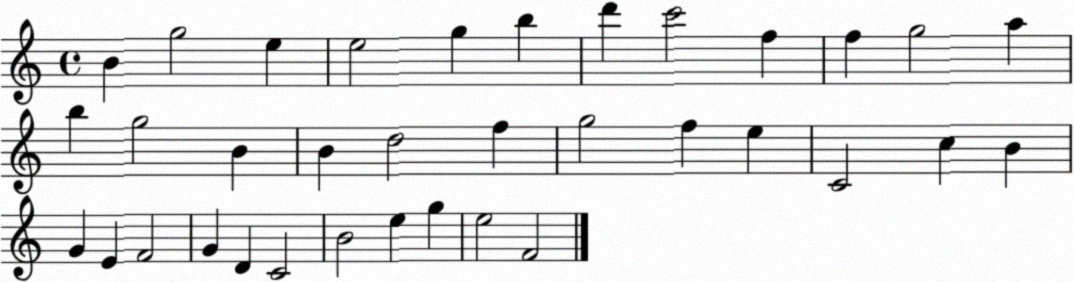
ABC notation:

X:1
T:
M:C
L:1/8
K:C
B2 g4 e2 | e4 g2 b2 | d'2 c'4 f2 | f2 g4 a2 |
b2 g4 B2 | B2 d4 f2 | g4 f2 e2 | C4 c2 B2 |
G2 E2 F4 | G2 D2 C4 | B4 e2 g2 | e4 F4 |]